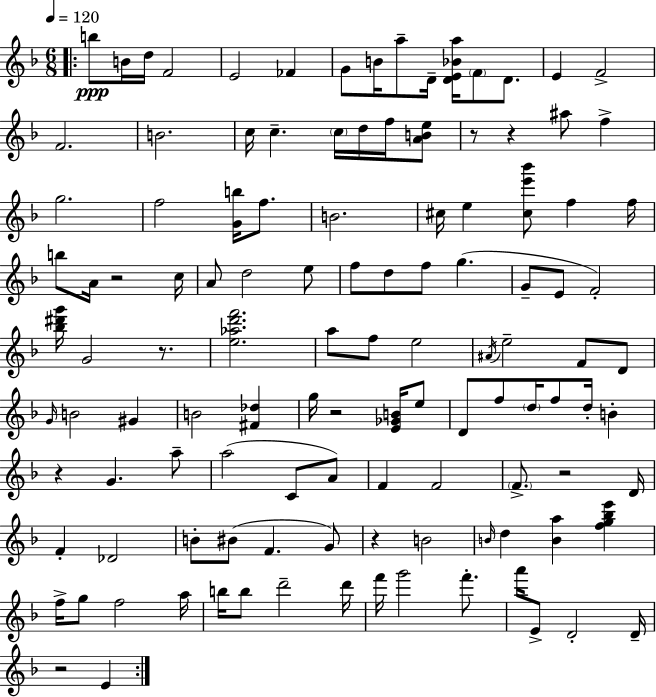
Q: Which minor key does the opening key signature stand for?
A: D minor